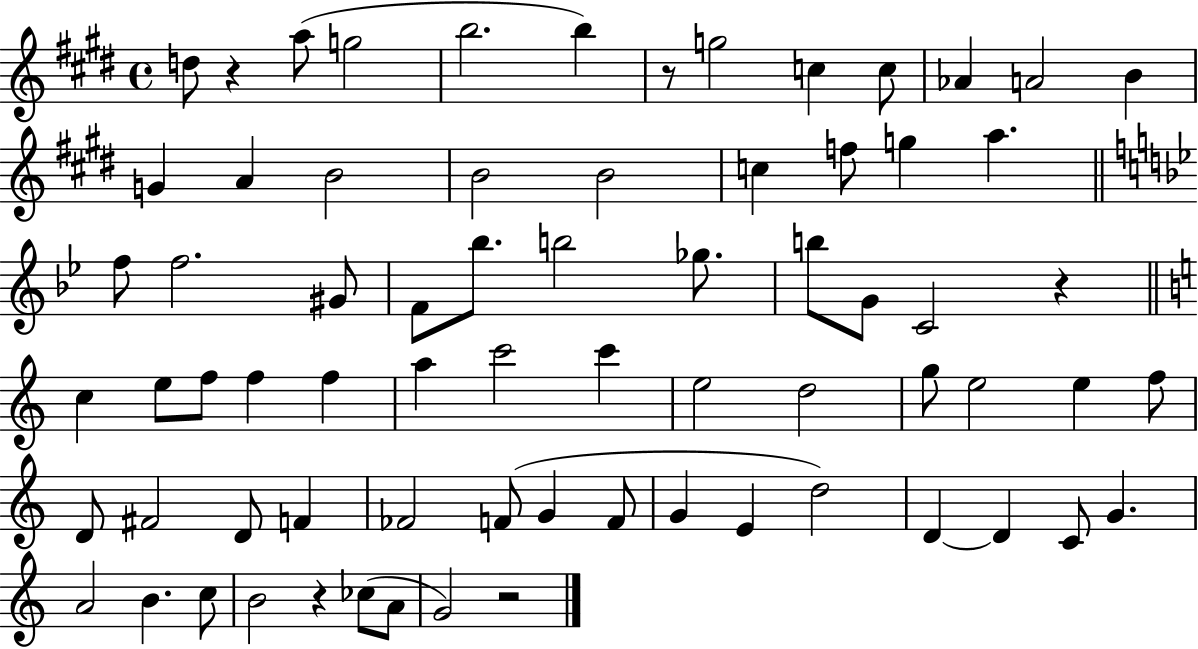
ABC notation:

X:1
T:
M:C
L:1/8
K:E
=d z2 (a =g4 | b6 b2) | z =g4 =c2 =c | _A2 =A4 B2 |
=G2 A2 B4 | B4 B4 | =c2 =f =g2 a3 ||
K:Bb
f f6 ^G | F b3/2 =b4 _g3/2 | =b G C4 z2 ||
K:Am
c2 e f f2 f2 | a2 c'4 c'2 | e4 d4 | g e4 e2 f |
D ^F4 D =F2 | _F4 (=F G2 =F | G2 E2 d4) | D2- D2 C G3 |
A4 B3 c | B4 z2 (_c A | G4) z4 |]